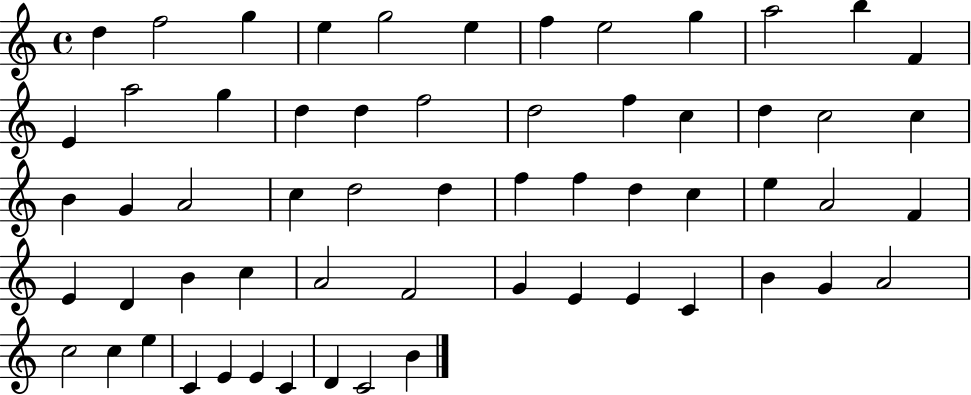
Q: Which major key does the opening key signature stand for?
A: C major